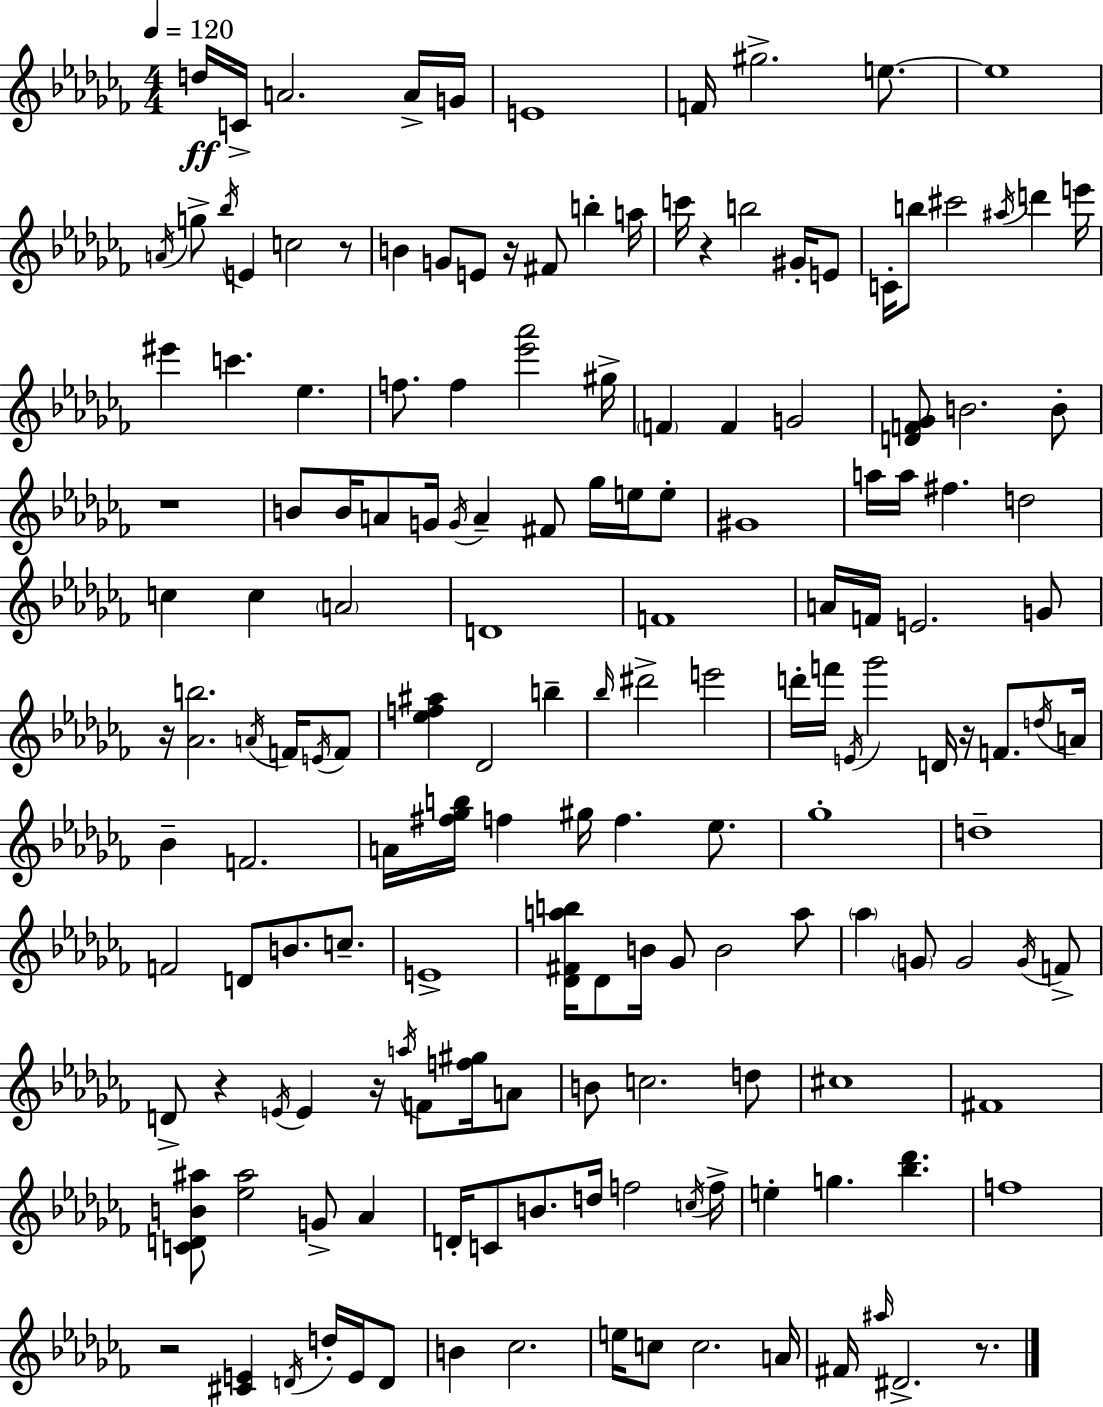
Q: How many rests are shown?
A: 10